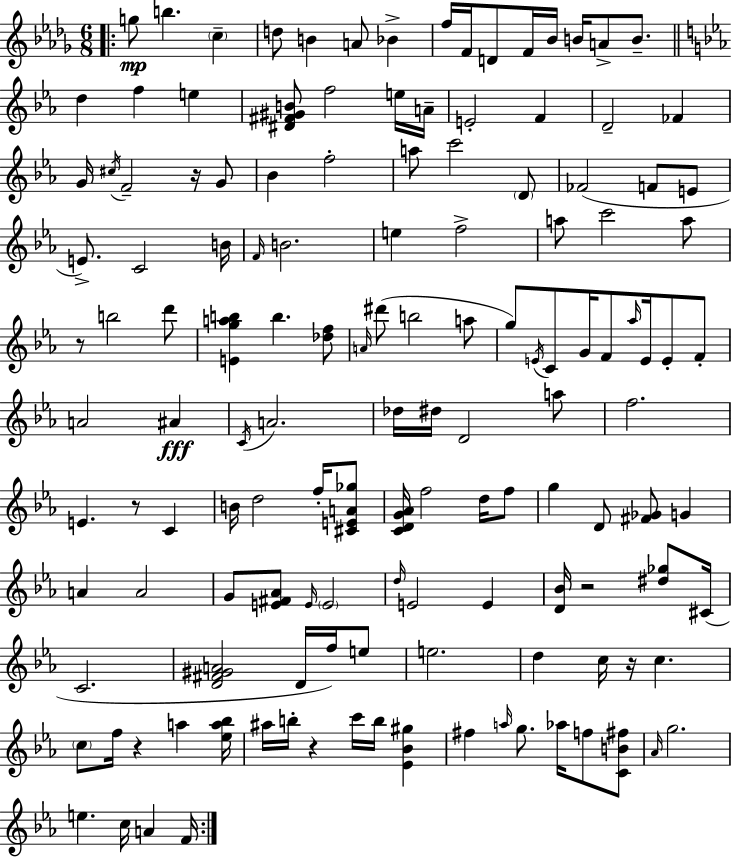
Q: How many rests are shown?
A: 7